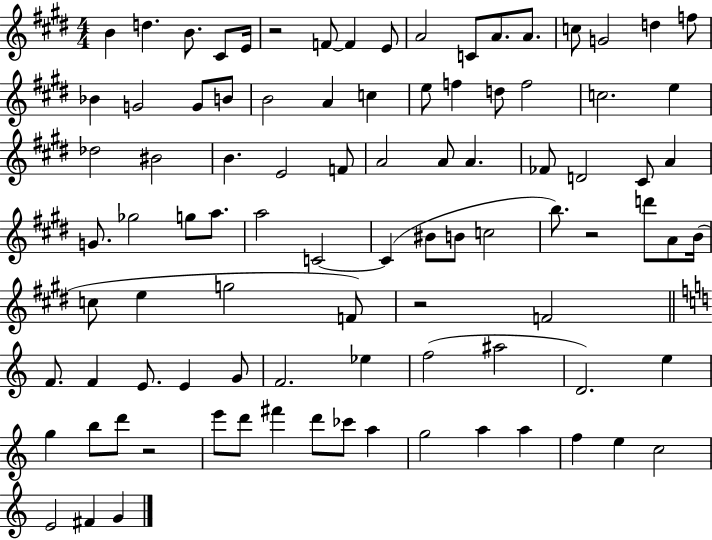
X:1
T:
M:4/4
L:1/8
K:E
B2 =d3 B3/2 C E/2 | z4 =F- =F2 E | A4 =C A3/2 A3/2 | =c =G4 =d2 =f |
_B2 =G4 =G =B | B4 A2 =c2 | e =f2 =d =f4 | =c6 e2 |
_d4 ^B4 | B3 E4 =F | A4 A A3 | _F =D4 C A2 |
=G3/2 _g4 =g a3/2 | a4 =C4- | (=C2 ^B =B =c4 | b3/2) z4 =d' A (B/2 |
=c e2 =g4 =F) | z4 =F4 ||
K:C
F3/2 F2 E3/2 E2 G | F6 _e2 | (f4 ^a4 | D6) e2 |
g2 b d' z4 | e' d' ^f'2 d' _c' a2 | g4 a2 a2 | f2 e2 c4 |
E4 ^F2 G2 |]